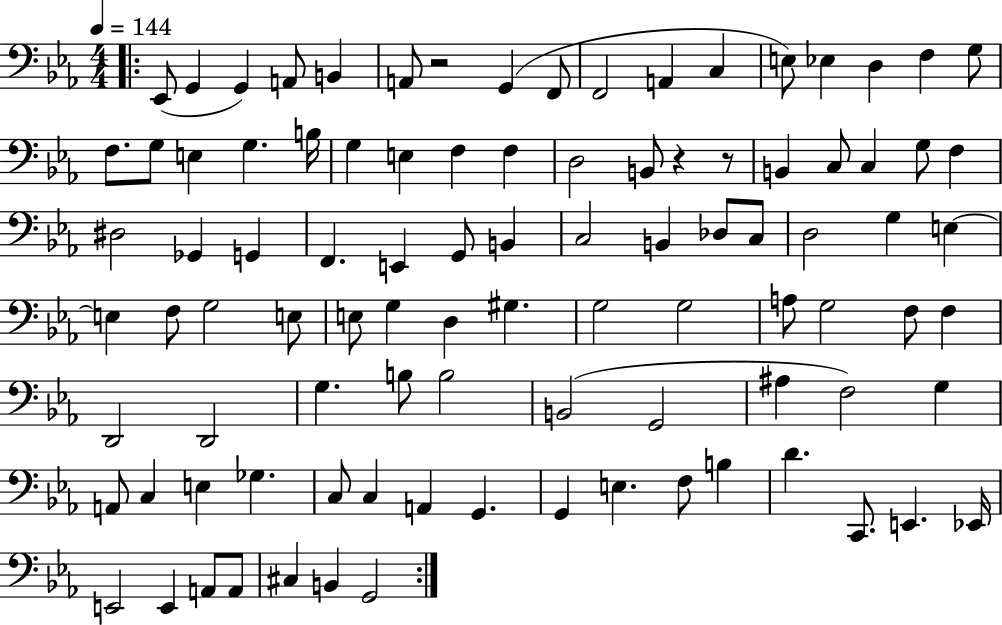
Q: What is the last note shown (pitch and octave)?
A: G2